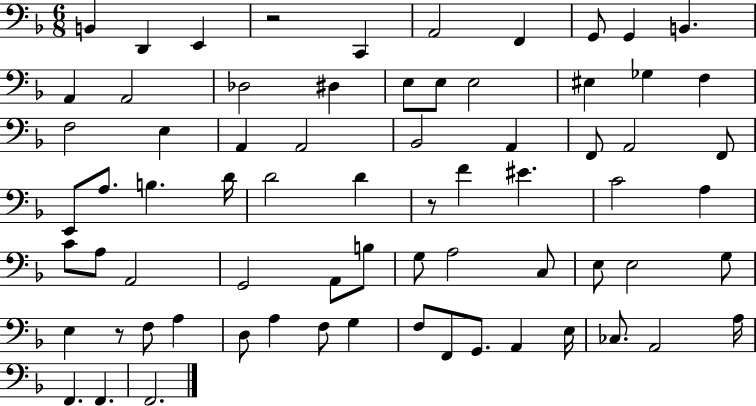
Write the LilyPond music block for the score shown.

{
  \clef bass
  \numericTimeSignature
  \time 6/8
  \key f \major
  b,4 d,4 e,4 | r2 c,4 | a,2 f,4 | g,8 g,4 b,4. | \break a,4 a,2 | des2 dis4 | e8 e8 e2 | eis4 ges4 f4 | \break f2 e4 | a,4 a,2 | bes,2 a,4 | f,8 a,2 f,8 | \break e,8 a8. b4. d'16 | d'2 d'4 | r8 f'4 eis'4. | c'2 a4 | \break c'8 a8 a,2 | g,2 a,8 b8 | g8 a2 c8 | e8 e2 g8 | \break e4 r8 f8 a4 | d8 a4 f8 g4 | f8 f,8 g,8. a,4 e16 | ces8. a,2 a16 | \break f,4. f,4. | f,2. | \bar "|."
}